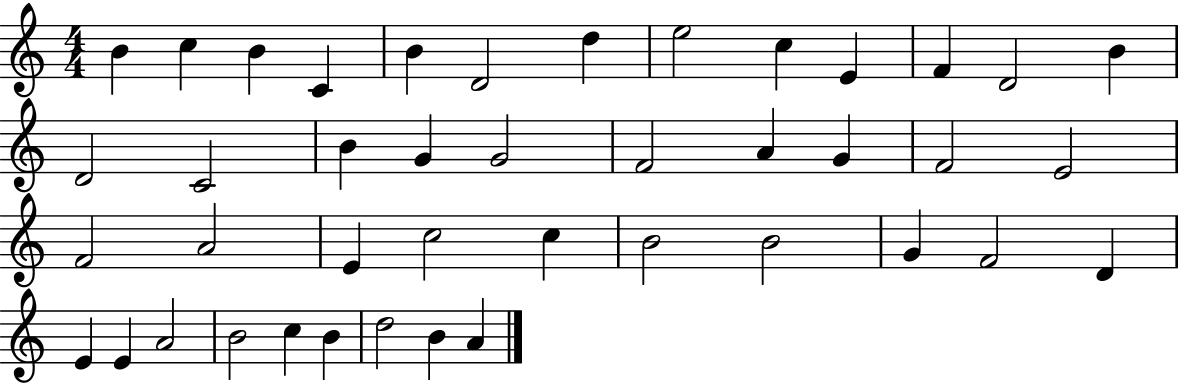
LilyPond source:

{
  \clef treble
  \numericTimeSignature
  \time 4/4
  \key c \major
  b'4 c''4 b'4 c'4 | b'4 d'2 d''4 | e''2 c''4 e'4 | f'4 d'2 b'4 | \break d'2 c'2 | b'4 g'4 g'2 | f'2 a'4 g'4 | f'2 e'2 | \break f'2 a'2 | e'4 c''2 c''4 | b'2 b'2 | g'4 f'2 d'4 | \break e'4 e'4 a'2 | b'2 c''4 b'4 | d''2 b'4 a'4 | \bar "|."
}